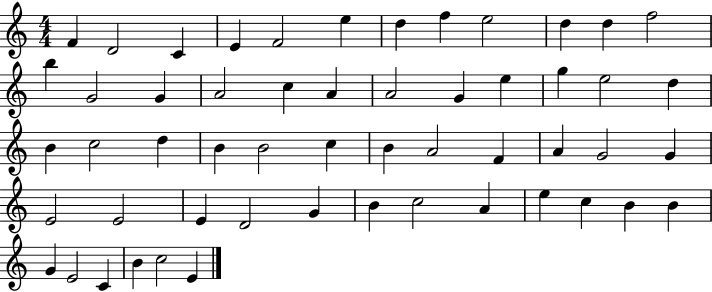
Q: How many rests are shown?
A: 0